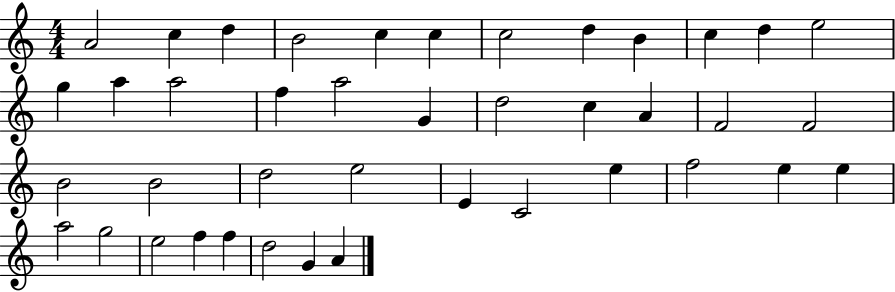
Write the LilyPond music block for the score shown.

{
  \clef treble
  \numericTimeSignature
  \time 4/4
  \key c \major
  a'2 c''4 d''4 | b'2 c''4 c''4 | c''2 d''4 b'4 | c''4 d''4 e''2 | \break g''4 a''4 a''2 | f''4 a''2 g'4 | d''2 c''4 a'4 | f'2 f'2 | \break b'2 b'2 | d''2 e''2 | e'4 c'2 e''4 | f''2 e''4 e''4 | \break a''2 g''2 | e''2 f''4 f''4 | d''2 g'4 a'4 | \bar "|."
}